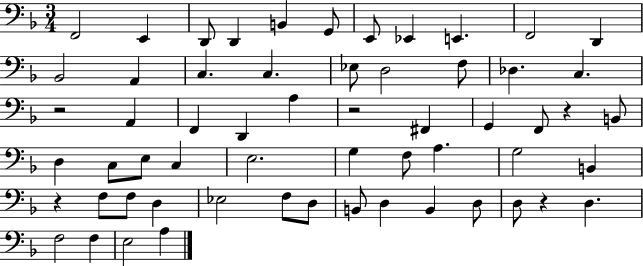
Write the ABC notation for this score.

X:1
T:
M:3/4
L:1/8
K:F clef=bass
F,,4 E,,2 | D,, D,,2 =B,,2 G,, | E,, _E,,2 =E,,3 | F,,4 D,,2 |
B,,4 A,,2 | C,3 C,3 | _E, D,4 F, | _D,3 C,3 |
z4 A,,2 | F,,2 D,,2 A,2 | z4 ^F,,2 | G,,2 F,, z2 =B,, |
D,2 C, E, C,2 | E,6 | G,2 F, A,3 | G,4 =B,,2 |
z2 F, F, D,2 | _E,4 F, D, | =B,, D,2 =B,,2 D, | D, z2 D,3 |
F,4 F,2 | E,4 A,2 |]